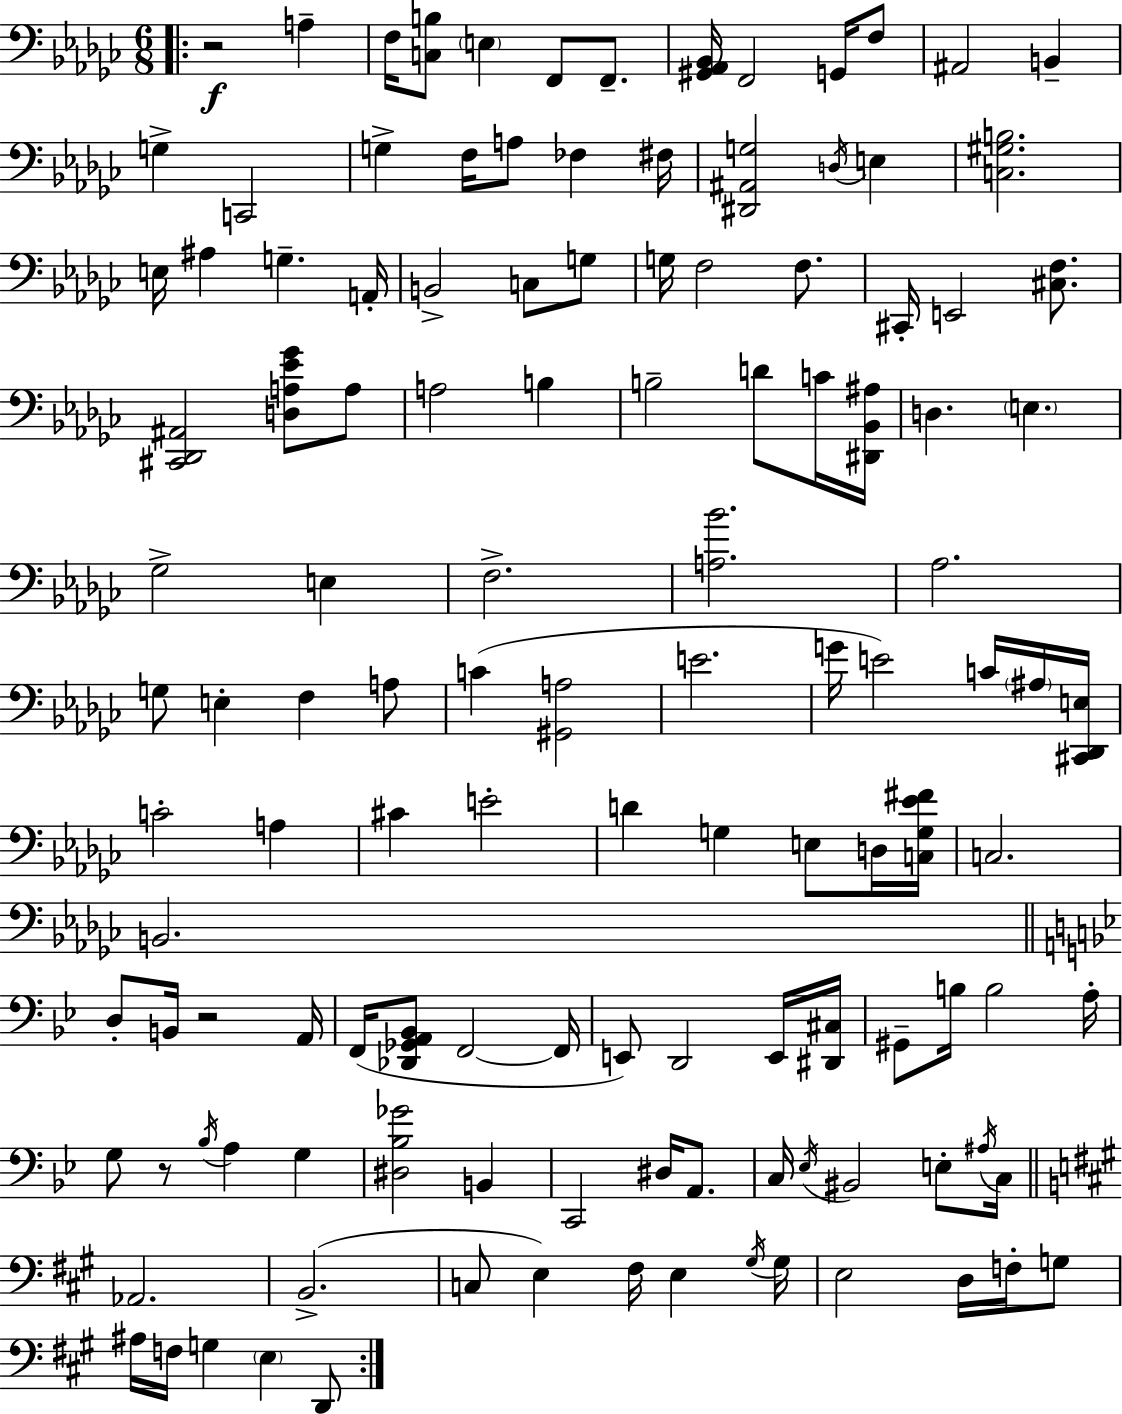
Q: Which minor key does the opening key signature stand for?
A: Eb minor